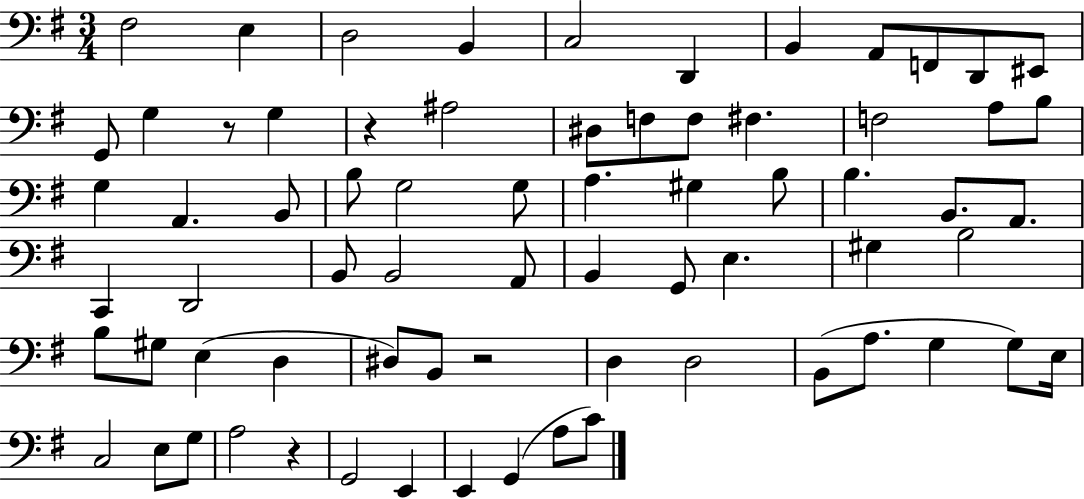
X:1
T:
M:3/4
L:1/8
K:G clef=bass
F,4 E,2 | D,4 B,,2 | C,4 D,,2 | B,,2 A,, =F,, D,, ^E,, |
G,, G,2 z G,2 | z2 ^A,4 | ^D, =F, =F, ^F,3 | =F,4 A, B, |
G,2 A,,3 B,, | B, G,4 G, | A,3 ^G,2 B, | B,3 B,,3/2 A,,3/2 |
C,,2 D,,4 | B,, B,,4 A,, | B,,2 G,, E,3 | ^G,2 B,4 |
B, ^G, (E,2 D,2 | ^D,) B,, z4 | D,2 D,4 | (B,, A,3/2 G,2 G,) E,/2 |
C,4 E, G, | A,4 z2 | G,,4 E,,2 | E,,2 (G,,2 A, C) |]